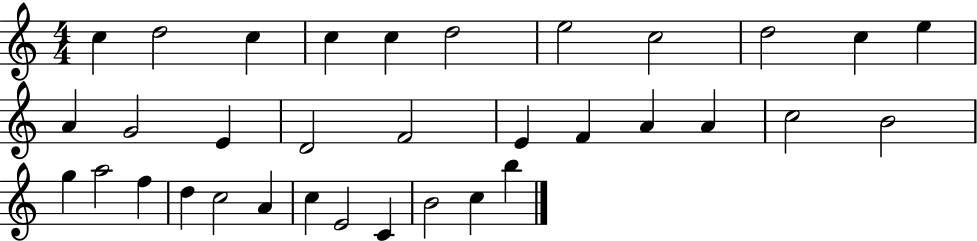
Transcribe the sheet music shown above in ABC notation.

X:1
T:
M:4/4
L:1/8
K:C
c2 d4 c2 | c2 c2 d4 | e4 c4 | d4 c2 e2 |
A2 G4 E2 | D4 F4 | E2 F2 A2 A2 | c4 B4 |
g2 a4 f2 | d2 c4 A2 | c2 E4 C2 | B4 c2 b2 |]